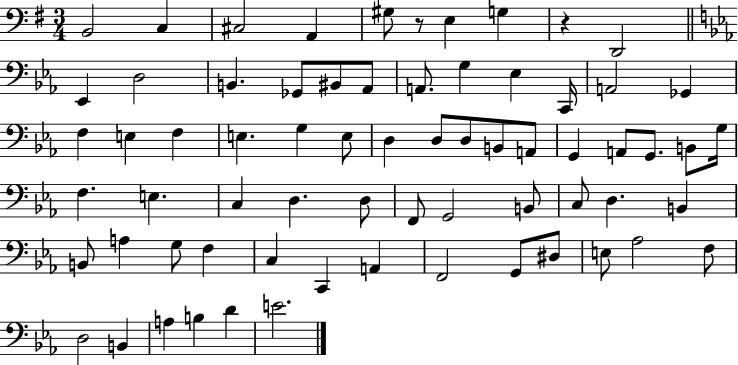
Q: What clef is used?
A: bass